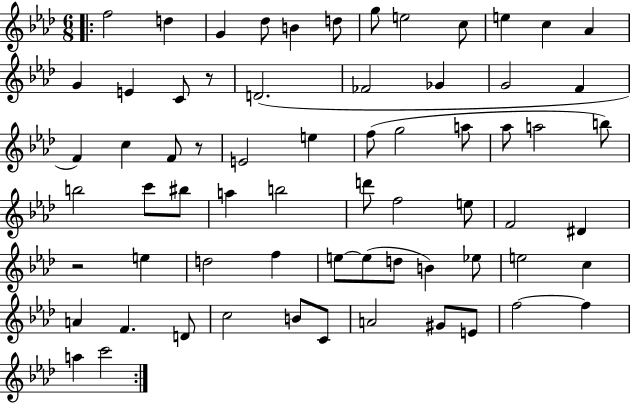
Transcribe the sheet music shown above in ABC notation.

X:1
T:
M:6/8
L:1/8
K:Ab
|: f4 =d2 | G2 d =B2 =d | g =e4 c | =e2 c2 A2 |
G2 =E2 C z | (=D6 | _F4 _G2 | G4 F2 |
F2) c2 F z | =E4 =e2 | (f g4 =a | a =a4 =b) |
=b4 c' ^b | =a2 =b4 | =d' f4 =e | F4 ^D2 |
z4 =e2 | =d4 f2 | =e- (=e =d =B2) _e | =e4 c2 |
=A2 F3 =D | c4 =B C | =A4 ^G =E | f4- f2 |
=a2 c'4 :|